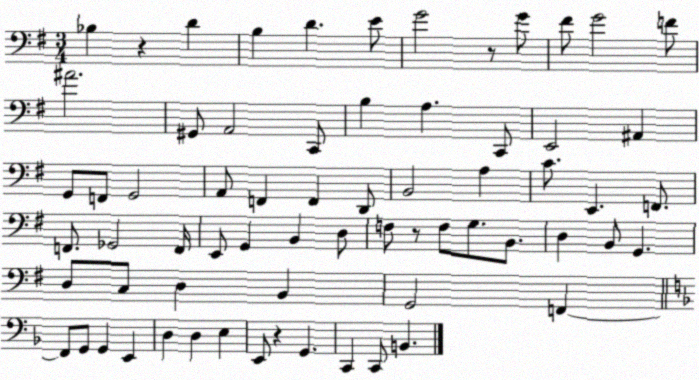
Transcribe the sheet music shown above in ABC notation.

X:1
T:
M:3/4
L:1/8
K:G clef=bass
_B,2 z2 D2 | B,2 D3 E | G4 z G | F G4 =F |
^A6 | ^G,, A,,4 C,, | B,2 A,3 C,, | E,,4 ^A,,2 |
G,, =F,, G,,4 | A,, =F,,2 =F,,2 D,, | B,,4 A,2 | C3/2 E,,3 =F,,3/2 |
=F,,3/2 _G,,4 =F,,/2 | E,, G,,2 B,,2 D, | =F, z =F, G,3/2 B,,3/2 | D,2 B,, G,,3 |
D, C, D,2 B,,2 | G,,4 =F,,2- ||
K:Dm clef=bass
F,, G,, G,,2 E,,2 | D,2 D,2 E,2 | E,, z2 G,,3 | C,,2 C,, =B,,3 |]